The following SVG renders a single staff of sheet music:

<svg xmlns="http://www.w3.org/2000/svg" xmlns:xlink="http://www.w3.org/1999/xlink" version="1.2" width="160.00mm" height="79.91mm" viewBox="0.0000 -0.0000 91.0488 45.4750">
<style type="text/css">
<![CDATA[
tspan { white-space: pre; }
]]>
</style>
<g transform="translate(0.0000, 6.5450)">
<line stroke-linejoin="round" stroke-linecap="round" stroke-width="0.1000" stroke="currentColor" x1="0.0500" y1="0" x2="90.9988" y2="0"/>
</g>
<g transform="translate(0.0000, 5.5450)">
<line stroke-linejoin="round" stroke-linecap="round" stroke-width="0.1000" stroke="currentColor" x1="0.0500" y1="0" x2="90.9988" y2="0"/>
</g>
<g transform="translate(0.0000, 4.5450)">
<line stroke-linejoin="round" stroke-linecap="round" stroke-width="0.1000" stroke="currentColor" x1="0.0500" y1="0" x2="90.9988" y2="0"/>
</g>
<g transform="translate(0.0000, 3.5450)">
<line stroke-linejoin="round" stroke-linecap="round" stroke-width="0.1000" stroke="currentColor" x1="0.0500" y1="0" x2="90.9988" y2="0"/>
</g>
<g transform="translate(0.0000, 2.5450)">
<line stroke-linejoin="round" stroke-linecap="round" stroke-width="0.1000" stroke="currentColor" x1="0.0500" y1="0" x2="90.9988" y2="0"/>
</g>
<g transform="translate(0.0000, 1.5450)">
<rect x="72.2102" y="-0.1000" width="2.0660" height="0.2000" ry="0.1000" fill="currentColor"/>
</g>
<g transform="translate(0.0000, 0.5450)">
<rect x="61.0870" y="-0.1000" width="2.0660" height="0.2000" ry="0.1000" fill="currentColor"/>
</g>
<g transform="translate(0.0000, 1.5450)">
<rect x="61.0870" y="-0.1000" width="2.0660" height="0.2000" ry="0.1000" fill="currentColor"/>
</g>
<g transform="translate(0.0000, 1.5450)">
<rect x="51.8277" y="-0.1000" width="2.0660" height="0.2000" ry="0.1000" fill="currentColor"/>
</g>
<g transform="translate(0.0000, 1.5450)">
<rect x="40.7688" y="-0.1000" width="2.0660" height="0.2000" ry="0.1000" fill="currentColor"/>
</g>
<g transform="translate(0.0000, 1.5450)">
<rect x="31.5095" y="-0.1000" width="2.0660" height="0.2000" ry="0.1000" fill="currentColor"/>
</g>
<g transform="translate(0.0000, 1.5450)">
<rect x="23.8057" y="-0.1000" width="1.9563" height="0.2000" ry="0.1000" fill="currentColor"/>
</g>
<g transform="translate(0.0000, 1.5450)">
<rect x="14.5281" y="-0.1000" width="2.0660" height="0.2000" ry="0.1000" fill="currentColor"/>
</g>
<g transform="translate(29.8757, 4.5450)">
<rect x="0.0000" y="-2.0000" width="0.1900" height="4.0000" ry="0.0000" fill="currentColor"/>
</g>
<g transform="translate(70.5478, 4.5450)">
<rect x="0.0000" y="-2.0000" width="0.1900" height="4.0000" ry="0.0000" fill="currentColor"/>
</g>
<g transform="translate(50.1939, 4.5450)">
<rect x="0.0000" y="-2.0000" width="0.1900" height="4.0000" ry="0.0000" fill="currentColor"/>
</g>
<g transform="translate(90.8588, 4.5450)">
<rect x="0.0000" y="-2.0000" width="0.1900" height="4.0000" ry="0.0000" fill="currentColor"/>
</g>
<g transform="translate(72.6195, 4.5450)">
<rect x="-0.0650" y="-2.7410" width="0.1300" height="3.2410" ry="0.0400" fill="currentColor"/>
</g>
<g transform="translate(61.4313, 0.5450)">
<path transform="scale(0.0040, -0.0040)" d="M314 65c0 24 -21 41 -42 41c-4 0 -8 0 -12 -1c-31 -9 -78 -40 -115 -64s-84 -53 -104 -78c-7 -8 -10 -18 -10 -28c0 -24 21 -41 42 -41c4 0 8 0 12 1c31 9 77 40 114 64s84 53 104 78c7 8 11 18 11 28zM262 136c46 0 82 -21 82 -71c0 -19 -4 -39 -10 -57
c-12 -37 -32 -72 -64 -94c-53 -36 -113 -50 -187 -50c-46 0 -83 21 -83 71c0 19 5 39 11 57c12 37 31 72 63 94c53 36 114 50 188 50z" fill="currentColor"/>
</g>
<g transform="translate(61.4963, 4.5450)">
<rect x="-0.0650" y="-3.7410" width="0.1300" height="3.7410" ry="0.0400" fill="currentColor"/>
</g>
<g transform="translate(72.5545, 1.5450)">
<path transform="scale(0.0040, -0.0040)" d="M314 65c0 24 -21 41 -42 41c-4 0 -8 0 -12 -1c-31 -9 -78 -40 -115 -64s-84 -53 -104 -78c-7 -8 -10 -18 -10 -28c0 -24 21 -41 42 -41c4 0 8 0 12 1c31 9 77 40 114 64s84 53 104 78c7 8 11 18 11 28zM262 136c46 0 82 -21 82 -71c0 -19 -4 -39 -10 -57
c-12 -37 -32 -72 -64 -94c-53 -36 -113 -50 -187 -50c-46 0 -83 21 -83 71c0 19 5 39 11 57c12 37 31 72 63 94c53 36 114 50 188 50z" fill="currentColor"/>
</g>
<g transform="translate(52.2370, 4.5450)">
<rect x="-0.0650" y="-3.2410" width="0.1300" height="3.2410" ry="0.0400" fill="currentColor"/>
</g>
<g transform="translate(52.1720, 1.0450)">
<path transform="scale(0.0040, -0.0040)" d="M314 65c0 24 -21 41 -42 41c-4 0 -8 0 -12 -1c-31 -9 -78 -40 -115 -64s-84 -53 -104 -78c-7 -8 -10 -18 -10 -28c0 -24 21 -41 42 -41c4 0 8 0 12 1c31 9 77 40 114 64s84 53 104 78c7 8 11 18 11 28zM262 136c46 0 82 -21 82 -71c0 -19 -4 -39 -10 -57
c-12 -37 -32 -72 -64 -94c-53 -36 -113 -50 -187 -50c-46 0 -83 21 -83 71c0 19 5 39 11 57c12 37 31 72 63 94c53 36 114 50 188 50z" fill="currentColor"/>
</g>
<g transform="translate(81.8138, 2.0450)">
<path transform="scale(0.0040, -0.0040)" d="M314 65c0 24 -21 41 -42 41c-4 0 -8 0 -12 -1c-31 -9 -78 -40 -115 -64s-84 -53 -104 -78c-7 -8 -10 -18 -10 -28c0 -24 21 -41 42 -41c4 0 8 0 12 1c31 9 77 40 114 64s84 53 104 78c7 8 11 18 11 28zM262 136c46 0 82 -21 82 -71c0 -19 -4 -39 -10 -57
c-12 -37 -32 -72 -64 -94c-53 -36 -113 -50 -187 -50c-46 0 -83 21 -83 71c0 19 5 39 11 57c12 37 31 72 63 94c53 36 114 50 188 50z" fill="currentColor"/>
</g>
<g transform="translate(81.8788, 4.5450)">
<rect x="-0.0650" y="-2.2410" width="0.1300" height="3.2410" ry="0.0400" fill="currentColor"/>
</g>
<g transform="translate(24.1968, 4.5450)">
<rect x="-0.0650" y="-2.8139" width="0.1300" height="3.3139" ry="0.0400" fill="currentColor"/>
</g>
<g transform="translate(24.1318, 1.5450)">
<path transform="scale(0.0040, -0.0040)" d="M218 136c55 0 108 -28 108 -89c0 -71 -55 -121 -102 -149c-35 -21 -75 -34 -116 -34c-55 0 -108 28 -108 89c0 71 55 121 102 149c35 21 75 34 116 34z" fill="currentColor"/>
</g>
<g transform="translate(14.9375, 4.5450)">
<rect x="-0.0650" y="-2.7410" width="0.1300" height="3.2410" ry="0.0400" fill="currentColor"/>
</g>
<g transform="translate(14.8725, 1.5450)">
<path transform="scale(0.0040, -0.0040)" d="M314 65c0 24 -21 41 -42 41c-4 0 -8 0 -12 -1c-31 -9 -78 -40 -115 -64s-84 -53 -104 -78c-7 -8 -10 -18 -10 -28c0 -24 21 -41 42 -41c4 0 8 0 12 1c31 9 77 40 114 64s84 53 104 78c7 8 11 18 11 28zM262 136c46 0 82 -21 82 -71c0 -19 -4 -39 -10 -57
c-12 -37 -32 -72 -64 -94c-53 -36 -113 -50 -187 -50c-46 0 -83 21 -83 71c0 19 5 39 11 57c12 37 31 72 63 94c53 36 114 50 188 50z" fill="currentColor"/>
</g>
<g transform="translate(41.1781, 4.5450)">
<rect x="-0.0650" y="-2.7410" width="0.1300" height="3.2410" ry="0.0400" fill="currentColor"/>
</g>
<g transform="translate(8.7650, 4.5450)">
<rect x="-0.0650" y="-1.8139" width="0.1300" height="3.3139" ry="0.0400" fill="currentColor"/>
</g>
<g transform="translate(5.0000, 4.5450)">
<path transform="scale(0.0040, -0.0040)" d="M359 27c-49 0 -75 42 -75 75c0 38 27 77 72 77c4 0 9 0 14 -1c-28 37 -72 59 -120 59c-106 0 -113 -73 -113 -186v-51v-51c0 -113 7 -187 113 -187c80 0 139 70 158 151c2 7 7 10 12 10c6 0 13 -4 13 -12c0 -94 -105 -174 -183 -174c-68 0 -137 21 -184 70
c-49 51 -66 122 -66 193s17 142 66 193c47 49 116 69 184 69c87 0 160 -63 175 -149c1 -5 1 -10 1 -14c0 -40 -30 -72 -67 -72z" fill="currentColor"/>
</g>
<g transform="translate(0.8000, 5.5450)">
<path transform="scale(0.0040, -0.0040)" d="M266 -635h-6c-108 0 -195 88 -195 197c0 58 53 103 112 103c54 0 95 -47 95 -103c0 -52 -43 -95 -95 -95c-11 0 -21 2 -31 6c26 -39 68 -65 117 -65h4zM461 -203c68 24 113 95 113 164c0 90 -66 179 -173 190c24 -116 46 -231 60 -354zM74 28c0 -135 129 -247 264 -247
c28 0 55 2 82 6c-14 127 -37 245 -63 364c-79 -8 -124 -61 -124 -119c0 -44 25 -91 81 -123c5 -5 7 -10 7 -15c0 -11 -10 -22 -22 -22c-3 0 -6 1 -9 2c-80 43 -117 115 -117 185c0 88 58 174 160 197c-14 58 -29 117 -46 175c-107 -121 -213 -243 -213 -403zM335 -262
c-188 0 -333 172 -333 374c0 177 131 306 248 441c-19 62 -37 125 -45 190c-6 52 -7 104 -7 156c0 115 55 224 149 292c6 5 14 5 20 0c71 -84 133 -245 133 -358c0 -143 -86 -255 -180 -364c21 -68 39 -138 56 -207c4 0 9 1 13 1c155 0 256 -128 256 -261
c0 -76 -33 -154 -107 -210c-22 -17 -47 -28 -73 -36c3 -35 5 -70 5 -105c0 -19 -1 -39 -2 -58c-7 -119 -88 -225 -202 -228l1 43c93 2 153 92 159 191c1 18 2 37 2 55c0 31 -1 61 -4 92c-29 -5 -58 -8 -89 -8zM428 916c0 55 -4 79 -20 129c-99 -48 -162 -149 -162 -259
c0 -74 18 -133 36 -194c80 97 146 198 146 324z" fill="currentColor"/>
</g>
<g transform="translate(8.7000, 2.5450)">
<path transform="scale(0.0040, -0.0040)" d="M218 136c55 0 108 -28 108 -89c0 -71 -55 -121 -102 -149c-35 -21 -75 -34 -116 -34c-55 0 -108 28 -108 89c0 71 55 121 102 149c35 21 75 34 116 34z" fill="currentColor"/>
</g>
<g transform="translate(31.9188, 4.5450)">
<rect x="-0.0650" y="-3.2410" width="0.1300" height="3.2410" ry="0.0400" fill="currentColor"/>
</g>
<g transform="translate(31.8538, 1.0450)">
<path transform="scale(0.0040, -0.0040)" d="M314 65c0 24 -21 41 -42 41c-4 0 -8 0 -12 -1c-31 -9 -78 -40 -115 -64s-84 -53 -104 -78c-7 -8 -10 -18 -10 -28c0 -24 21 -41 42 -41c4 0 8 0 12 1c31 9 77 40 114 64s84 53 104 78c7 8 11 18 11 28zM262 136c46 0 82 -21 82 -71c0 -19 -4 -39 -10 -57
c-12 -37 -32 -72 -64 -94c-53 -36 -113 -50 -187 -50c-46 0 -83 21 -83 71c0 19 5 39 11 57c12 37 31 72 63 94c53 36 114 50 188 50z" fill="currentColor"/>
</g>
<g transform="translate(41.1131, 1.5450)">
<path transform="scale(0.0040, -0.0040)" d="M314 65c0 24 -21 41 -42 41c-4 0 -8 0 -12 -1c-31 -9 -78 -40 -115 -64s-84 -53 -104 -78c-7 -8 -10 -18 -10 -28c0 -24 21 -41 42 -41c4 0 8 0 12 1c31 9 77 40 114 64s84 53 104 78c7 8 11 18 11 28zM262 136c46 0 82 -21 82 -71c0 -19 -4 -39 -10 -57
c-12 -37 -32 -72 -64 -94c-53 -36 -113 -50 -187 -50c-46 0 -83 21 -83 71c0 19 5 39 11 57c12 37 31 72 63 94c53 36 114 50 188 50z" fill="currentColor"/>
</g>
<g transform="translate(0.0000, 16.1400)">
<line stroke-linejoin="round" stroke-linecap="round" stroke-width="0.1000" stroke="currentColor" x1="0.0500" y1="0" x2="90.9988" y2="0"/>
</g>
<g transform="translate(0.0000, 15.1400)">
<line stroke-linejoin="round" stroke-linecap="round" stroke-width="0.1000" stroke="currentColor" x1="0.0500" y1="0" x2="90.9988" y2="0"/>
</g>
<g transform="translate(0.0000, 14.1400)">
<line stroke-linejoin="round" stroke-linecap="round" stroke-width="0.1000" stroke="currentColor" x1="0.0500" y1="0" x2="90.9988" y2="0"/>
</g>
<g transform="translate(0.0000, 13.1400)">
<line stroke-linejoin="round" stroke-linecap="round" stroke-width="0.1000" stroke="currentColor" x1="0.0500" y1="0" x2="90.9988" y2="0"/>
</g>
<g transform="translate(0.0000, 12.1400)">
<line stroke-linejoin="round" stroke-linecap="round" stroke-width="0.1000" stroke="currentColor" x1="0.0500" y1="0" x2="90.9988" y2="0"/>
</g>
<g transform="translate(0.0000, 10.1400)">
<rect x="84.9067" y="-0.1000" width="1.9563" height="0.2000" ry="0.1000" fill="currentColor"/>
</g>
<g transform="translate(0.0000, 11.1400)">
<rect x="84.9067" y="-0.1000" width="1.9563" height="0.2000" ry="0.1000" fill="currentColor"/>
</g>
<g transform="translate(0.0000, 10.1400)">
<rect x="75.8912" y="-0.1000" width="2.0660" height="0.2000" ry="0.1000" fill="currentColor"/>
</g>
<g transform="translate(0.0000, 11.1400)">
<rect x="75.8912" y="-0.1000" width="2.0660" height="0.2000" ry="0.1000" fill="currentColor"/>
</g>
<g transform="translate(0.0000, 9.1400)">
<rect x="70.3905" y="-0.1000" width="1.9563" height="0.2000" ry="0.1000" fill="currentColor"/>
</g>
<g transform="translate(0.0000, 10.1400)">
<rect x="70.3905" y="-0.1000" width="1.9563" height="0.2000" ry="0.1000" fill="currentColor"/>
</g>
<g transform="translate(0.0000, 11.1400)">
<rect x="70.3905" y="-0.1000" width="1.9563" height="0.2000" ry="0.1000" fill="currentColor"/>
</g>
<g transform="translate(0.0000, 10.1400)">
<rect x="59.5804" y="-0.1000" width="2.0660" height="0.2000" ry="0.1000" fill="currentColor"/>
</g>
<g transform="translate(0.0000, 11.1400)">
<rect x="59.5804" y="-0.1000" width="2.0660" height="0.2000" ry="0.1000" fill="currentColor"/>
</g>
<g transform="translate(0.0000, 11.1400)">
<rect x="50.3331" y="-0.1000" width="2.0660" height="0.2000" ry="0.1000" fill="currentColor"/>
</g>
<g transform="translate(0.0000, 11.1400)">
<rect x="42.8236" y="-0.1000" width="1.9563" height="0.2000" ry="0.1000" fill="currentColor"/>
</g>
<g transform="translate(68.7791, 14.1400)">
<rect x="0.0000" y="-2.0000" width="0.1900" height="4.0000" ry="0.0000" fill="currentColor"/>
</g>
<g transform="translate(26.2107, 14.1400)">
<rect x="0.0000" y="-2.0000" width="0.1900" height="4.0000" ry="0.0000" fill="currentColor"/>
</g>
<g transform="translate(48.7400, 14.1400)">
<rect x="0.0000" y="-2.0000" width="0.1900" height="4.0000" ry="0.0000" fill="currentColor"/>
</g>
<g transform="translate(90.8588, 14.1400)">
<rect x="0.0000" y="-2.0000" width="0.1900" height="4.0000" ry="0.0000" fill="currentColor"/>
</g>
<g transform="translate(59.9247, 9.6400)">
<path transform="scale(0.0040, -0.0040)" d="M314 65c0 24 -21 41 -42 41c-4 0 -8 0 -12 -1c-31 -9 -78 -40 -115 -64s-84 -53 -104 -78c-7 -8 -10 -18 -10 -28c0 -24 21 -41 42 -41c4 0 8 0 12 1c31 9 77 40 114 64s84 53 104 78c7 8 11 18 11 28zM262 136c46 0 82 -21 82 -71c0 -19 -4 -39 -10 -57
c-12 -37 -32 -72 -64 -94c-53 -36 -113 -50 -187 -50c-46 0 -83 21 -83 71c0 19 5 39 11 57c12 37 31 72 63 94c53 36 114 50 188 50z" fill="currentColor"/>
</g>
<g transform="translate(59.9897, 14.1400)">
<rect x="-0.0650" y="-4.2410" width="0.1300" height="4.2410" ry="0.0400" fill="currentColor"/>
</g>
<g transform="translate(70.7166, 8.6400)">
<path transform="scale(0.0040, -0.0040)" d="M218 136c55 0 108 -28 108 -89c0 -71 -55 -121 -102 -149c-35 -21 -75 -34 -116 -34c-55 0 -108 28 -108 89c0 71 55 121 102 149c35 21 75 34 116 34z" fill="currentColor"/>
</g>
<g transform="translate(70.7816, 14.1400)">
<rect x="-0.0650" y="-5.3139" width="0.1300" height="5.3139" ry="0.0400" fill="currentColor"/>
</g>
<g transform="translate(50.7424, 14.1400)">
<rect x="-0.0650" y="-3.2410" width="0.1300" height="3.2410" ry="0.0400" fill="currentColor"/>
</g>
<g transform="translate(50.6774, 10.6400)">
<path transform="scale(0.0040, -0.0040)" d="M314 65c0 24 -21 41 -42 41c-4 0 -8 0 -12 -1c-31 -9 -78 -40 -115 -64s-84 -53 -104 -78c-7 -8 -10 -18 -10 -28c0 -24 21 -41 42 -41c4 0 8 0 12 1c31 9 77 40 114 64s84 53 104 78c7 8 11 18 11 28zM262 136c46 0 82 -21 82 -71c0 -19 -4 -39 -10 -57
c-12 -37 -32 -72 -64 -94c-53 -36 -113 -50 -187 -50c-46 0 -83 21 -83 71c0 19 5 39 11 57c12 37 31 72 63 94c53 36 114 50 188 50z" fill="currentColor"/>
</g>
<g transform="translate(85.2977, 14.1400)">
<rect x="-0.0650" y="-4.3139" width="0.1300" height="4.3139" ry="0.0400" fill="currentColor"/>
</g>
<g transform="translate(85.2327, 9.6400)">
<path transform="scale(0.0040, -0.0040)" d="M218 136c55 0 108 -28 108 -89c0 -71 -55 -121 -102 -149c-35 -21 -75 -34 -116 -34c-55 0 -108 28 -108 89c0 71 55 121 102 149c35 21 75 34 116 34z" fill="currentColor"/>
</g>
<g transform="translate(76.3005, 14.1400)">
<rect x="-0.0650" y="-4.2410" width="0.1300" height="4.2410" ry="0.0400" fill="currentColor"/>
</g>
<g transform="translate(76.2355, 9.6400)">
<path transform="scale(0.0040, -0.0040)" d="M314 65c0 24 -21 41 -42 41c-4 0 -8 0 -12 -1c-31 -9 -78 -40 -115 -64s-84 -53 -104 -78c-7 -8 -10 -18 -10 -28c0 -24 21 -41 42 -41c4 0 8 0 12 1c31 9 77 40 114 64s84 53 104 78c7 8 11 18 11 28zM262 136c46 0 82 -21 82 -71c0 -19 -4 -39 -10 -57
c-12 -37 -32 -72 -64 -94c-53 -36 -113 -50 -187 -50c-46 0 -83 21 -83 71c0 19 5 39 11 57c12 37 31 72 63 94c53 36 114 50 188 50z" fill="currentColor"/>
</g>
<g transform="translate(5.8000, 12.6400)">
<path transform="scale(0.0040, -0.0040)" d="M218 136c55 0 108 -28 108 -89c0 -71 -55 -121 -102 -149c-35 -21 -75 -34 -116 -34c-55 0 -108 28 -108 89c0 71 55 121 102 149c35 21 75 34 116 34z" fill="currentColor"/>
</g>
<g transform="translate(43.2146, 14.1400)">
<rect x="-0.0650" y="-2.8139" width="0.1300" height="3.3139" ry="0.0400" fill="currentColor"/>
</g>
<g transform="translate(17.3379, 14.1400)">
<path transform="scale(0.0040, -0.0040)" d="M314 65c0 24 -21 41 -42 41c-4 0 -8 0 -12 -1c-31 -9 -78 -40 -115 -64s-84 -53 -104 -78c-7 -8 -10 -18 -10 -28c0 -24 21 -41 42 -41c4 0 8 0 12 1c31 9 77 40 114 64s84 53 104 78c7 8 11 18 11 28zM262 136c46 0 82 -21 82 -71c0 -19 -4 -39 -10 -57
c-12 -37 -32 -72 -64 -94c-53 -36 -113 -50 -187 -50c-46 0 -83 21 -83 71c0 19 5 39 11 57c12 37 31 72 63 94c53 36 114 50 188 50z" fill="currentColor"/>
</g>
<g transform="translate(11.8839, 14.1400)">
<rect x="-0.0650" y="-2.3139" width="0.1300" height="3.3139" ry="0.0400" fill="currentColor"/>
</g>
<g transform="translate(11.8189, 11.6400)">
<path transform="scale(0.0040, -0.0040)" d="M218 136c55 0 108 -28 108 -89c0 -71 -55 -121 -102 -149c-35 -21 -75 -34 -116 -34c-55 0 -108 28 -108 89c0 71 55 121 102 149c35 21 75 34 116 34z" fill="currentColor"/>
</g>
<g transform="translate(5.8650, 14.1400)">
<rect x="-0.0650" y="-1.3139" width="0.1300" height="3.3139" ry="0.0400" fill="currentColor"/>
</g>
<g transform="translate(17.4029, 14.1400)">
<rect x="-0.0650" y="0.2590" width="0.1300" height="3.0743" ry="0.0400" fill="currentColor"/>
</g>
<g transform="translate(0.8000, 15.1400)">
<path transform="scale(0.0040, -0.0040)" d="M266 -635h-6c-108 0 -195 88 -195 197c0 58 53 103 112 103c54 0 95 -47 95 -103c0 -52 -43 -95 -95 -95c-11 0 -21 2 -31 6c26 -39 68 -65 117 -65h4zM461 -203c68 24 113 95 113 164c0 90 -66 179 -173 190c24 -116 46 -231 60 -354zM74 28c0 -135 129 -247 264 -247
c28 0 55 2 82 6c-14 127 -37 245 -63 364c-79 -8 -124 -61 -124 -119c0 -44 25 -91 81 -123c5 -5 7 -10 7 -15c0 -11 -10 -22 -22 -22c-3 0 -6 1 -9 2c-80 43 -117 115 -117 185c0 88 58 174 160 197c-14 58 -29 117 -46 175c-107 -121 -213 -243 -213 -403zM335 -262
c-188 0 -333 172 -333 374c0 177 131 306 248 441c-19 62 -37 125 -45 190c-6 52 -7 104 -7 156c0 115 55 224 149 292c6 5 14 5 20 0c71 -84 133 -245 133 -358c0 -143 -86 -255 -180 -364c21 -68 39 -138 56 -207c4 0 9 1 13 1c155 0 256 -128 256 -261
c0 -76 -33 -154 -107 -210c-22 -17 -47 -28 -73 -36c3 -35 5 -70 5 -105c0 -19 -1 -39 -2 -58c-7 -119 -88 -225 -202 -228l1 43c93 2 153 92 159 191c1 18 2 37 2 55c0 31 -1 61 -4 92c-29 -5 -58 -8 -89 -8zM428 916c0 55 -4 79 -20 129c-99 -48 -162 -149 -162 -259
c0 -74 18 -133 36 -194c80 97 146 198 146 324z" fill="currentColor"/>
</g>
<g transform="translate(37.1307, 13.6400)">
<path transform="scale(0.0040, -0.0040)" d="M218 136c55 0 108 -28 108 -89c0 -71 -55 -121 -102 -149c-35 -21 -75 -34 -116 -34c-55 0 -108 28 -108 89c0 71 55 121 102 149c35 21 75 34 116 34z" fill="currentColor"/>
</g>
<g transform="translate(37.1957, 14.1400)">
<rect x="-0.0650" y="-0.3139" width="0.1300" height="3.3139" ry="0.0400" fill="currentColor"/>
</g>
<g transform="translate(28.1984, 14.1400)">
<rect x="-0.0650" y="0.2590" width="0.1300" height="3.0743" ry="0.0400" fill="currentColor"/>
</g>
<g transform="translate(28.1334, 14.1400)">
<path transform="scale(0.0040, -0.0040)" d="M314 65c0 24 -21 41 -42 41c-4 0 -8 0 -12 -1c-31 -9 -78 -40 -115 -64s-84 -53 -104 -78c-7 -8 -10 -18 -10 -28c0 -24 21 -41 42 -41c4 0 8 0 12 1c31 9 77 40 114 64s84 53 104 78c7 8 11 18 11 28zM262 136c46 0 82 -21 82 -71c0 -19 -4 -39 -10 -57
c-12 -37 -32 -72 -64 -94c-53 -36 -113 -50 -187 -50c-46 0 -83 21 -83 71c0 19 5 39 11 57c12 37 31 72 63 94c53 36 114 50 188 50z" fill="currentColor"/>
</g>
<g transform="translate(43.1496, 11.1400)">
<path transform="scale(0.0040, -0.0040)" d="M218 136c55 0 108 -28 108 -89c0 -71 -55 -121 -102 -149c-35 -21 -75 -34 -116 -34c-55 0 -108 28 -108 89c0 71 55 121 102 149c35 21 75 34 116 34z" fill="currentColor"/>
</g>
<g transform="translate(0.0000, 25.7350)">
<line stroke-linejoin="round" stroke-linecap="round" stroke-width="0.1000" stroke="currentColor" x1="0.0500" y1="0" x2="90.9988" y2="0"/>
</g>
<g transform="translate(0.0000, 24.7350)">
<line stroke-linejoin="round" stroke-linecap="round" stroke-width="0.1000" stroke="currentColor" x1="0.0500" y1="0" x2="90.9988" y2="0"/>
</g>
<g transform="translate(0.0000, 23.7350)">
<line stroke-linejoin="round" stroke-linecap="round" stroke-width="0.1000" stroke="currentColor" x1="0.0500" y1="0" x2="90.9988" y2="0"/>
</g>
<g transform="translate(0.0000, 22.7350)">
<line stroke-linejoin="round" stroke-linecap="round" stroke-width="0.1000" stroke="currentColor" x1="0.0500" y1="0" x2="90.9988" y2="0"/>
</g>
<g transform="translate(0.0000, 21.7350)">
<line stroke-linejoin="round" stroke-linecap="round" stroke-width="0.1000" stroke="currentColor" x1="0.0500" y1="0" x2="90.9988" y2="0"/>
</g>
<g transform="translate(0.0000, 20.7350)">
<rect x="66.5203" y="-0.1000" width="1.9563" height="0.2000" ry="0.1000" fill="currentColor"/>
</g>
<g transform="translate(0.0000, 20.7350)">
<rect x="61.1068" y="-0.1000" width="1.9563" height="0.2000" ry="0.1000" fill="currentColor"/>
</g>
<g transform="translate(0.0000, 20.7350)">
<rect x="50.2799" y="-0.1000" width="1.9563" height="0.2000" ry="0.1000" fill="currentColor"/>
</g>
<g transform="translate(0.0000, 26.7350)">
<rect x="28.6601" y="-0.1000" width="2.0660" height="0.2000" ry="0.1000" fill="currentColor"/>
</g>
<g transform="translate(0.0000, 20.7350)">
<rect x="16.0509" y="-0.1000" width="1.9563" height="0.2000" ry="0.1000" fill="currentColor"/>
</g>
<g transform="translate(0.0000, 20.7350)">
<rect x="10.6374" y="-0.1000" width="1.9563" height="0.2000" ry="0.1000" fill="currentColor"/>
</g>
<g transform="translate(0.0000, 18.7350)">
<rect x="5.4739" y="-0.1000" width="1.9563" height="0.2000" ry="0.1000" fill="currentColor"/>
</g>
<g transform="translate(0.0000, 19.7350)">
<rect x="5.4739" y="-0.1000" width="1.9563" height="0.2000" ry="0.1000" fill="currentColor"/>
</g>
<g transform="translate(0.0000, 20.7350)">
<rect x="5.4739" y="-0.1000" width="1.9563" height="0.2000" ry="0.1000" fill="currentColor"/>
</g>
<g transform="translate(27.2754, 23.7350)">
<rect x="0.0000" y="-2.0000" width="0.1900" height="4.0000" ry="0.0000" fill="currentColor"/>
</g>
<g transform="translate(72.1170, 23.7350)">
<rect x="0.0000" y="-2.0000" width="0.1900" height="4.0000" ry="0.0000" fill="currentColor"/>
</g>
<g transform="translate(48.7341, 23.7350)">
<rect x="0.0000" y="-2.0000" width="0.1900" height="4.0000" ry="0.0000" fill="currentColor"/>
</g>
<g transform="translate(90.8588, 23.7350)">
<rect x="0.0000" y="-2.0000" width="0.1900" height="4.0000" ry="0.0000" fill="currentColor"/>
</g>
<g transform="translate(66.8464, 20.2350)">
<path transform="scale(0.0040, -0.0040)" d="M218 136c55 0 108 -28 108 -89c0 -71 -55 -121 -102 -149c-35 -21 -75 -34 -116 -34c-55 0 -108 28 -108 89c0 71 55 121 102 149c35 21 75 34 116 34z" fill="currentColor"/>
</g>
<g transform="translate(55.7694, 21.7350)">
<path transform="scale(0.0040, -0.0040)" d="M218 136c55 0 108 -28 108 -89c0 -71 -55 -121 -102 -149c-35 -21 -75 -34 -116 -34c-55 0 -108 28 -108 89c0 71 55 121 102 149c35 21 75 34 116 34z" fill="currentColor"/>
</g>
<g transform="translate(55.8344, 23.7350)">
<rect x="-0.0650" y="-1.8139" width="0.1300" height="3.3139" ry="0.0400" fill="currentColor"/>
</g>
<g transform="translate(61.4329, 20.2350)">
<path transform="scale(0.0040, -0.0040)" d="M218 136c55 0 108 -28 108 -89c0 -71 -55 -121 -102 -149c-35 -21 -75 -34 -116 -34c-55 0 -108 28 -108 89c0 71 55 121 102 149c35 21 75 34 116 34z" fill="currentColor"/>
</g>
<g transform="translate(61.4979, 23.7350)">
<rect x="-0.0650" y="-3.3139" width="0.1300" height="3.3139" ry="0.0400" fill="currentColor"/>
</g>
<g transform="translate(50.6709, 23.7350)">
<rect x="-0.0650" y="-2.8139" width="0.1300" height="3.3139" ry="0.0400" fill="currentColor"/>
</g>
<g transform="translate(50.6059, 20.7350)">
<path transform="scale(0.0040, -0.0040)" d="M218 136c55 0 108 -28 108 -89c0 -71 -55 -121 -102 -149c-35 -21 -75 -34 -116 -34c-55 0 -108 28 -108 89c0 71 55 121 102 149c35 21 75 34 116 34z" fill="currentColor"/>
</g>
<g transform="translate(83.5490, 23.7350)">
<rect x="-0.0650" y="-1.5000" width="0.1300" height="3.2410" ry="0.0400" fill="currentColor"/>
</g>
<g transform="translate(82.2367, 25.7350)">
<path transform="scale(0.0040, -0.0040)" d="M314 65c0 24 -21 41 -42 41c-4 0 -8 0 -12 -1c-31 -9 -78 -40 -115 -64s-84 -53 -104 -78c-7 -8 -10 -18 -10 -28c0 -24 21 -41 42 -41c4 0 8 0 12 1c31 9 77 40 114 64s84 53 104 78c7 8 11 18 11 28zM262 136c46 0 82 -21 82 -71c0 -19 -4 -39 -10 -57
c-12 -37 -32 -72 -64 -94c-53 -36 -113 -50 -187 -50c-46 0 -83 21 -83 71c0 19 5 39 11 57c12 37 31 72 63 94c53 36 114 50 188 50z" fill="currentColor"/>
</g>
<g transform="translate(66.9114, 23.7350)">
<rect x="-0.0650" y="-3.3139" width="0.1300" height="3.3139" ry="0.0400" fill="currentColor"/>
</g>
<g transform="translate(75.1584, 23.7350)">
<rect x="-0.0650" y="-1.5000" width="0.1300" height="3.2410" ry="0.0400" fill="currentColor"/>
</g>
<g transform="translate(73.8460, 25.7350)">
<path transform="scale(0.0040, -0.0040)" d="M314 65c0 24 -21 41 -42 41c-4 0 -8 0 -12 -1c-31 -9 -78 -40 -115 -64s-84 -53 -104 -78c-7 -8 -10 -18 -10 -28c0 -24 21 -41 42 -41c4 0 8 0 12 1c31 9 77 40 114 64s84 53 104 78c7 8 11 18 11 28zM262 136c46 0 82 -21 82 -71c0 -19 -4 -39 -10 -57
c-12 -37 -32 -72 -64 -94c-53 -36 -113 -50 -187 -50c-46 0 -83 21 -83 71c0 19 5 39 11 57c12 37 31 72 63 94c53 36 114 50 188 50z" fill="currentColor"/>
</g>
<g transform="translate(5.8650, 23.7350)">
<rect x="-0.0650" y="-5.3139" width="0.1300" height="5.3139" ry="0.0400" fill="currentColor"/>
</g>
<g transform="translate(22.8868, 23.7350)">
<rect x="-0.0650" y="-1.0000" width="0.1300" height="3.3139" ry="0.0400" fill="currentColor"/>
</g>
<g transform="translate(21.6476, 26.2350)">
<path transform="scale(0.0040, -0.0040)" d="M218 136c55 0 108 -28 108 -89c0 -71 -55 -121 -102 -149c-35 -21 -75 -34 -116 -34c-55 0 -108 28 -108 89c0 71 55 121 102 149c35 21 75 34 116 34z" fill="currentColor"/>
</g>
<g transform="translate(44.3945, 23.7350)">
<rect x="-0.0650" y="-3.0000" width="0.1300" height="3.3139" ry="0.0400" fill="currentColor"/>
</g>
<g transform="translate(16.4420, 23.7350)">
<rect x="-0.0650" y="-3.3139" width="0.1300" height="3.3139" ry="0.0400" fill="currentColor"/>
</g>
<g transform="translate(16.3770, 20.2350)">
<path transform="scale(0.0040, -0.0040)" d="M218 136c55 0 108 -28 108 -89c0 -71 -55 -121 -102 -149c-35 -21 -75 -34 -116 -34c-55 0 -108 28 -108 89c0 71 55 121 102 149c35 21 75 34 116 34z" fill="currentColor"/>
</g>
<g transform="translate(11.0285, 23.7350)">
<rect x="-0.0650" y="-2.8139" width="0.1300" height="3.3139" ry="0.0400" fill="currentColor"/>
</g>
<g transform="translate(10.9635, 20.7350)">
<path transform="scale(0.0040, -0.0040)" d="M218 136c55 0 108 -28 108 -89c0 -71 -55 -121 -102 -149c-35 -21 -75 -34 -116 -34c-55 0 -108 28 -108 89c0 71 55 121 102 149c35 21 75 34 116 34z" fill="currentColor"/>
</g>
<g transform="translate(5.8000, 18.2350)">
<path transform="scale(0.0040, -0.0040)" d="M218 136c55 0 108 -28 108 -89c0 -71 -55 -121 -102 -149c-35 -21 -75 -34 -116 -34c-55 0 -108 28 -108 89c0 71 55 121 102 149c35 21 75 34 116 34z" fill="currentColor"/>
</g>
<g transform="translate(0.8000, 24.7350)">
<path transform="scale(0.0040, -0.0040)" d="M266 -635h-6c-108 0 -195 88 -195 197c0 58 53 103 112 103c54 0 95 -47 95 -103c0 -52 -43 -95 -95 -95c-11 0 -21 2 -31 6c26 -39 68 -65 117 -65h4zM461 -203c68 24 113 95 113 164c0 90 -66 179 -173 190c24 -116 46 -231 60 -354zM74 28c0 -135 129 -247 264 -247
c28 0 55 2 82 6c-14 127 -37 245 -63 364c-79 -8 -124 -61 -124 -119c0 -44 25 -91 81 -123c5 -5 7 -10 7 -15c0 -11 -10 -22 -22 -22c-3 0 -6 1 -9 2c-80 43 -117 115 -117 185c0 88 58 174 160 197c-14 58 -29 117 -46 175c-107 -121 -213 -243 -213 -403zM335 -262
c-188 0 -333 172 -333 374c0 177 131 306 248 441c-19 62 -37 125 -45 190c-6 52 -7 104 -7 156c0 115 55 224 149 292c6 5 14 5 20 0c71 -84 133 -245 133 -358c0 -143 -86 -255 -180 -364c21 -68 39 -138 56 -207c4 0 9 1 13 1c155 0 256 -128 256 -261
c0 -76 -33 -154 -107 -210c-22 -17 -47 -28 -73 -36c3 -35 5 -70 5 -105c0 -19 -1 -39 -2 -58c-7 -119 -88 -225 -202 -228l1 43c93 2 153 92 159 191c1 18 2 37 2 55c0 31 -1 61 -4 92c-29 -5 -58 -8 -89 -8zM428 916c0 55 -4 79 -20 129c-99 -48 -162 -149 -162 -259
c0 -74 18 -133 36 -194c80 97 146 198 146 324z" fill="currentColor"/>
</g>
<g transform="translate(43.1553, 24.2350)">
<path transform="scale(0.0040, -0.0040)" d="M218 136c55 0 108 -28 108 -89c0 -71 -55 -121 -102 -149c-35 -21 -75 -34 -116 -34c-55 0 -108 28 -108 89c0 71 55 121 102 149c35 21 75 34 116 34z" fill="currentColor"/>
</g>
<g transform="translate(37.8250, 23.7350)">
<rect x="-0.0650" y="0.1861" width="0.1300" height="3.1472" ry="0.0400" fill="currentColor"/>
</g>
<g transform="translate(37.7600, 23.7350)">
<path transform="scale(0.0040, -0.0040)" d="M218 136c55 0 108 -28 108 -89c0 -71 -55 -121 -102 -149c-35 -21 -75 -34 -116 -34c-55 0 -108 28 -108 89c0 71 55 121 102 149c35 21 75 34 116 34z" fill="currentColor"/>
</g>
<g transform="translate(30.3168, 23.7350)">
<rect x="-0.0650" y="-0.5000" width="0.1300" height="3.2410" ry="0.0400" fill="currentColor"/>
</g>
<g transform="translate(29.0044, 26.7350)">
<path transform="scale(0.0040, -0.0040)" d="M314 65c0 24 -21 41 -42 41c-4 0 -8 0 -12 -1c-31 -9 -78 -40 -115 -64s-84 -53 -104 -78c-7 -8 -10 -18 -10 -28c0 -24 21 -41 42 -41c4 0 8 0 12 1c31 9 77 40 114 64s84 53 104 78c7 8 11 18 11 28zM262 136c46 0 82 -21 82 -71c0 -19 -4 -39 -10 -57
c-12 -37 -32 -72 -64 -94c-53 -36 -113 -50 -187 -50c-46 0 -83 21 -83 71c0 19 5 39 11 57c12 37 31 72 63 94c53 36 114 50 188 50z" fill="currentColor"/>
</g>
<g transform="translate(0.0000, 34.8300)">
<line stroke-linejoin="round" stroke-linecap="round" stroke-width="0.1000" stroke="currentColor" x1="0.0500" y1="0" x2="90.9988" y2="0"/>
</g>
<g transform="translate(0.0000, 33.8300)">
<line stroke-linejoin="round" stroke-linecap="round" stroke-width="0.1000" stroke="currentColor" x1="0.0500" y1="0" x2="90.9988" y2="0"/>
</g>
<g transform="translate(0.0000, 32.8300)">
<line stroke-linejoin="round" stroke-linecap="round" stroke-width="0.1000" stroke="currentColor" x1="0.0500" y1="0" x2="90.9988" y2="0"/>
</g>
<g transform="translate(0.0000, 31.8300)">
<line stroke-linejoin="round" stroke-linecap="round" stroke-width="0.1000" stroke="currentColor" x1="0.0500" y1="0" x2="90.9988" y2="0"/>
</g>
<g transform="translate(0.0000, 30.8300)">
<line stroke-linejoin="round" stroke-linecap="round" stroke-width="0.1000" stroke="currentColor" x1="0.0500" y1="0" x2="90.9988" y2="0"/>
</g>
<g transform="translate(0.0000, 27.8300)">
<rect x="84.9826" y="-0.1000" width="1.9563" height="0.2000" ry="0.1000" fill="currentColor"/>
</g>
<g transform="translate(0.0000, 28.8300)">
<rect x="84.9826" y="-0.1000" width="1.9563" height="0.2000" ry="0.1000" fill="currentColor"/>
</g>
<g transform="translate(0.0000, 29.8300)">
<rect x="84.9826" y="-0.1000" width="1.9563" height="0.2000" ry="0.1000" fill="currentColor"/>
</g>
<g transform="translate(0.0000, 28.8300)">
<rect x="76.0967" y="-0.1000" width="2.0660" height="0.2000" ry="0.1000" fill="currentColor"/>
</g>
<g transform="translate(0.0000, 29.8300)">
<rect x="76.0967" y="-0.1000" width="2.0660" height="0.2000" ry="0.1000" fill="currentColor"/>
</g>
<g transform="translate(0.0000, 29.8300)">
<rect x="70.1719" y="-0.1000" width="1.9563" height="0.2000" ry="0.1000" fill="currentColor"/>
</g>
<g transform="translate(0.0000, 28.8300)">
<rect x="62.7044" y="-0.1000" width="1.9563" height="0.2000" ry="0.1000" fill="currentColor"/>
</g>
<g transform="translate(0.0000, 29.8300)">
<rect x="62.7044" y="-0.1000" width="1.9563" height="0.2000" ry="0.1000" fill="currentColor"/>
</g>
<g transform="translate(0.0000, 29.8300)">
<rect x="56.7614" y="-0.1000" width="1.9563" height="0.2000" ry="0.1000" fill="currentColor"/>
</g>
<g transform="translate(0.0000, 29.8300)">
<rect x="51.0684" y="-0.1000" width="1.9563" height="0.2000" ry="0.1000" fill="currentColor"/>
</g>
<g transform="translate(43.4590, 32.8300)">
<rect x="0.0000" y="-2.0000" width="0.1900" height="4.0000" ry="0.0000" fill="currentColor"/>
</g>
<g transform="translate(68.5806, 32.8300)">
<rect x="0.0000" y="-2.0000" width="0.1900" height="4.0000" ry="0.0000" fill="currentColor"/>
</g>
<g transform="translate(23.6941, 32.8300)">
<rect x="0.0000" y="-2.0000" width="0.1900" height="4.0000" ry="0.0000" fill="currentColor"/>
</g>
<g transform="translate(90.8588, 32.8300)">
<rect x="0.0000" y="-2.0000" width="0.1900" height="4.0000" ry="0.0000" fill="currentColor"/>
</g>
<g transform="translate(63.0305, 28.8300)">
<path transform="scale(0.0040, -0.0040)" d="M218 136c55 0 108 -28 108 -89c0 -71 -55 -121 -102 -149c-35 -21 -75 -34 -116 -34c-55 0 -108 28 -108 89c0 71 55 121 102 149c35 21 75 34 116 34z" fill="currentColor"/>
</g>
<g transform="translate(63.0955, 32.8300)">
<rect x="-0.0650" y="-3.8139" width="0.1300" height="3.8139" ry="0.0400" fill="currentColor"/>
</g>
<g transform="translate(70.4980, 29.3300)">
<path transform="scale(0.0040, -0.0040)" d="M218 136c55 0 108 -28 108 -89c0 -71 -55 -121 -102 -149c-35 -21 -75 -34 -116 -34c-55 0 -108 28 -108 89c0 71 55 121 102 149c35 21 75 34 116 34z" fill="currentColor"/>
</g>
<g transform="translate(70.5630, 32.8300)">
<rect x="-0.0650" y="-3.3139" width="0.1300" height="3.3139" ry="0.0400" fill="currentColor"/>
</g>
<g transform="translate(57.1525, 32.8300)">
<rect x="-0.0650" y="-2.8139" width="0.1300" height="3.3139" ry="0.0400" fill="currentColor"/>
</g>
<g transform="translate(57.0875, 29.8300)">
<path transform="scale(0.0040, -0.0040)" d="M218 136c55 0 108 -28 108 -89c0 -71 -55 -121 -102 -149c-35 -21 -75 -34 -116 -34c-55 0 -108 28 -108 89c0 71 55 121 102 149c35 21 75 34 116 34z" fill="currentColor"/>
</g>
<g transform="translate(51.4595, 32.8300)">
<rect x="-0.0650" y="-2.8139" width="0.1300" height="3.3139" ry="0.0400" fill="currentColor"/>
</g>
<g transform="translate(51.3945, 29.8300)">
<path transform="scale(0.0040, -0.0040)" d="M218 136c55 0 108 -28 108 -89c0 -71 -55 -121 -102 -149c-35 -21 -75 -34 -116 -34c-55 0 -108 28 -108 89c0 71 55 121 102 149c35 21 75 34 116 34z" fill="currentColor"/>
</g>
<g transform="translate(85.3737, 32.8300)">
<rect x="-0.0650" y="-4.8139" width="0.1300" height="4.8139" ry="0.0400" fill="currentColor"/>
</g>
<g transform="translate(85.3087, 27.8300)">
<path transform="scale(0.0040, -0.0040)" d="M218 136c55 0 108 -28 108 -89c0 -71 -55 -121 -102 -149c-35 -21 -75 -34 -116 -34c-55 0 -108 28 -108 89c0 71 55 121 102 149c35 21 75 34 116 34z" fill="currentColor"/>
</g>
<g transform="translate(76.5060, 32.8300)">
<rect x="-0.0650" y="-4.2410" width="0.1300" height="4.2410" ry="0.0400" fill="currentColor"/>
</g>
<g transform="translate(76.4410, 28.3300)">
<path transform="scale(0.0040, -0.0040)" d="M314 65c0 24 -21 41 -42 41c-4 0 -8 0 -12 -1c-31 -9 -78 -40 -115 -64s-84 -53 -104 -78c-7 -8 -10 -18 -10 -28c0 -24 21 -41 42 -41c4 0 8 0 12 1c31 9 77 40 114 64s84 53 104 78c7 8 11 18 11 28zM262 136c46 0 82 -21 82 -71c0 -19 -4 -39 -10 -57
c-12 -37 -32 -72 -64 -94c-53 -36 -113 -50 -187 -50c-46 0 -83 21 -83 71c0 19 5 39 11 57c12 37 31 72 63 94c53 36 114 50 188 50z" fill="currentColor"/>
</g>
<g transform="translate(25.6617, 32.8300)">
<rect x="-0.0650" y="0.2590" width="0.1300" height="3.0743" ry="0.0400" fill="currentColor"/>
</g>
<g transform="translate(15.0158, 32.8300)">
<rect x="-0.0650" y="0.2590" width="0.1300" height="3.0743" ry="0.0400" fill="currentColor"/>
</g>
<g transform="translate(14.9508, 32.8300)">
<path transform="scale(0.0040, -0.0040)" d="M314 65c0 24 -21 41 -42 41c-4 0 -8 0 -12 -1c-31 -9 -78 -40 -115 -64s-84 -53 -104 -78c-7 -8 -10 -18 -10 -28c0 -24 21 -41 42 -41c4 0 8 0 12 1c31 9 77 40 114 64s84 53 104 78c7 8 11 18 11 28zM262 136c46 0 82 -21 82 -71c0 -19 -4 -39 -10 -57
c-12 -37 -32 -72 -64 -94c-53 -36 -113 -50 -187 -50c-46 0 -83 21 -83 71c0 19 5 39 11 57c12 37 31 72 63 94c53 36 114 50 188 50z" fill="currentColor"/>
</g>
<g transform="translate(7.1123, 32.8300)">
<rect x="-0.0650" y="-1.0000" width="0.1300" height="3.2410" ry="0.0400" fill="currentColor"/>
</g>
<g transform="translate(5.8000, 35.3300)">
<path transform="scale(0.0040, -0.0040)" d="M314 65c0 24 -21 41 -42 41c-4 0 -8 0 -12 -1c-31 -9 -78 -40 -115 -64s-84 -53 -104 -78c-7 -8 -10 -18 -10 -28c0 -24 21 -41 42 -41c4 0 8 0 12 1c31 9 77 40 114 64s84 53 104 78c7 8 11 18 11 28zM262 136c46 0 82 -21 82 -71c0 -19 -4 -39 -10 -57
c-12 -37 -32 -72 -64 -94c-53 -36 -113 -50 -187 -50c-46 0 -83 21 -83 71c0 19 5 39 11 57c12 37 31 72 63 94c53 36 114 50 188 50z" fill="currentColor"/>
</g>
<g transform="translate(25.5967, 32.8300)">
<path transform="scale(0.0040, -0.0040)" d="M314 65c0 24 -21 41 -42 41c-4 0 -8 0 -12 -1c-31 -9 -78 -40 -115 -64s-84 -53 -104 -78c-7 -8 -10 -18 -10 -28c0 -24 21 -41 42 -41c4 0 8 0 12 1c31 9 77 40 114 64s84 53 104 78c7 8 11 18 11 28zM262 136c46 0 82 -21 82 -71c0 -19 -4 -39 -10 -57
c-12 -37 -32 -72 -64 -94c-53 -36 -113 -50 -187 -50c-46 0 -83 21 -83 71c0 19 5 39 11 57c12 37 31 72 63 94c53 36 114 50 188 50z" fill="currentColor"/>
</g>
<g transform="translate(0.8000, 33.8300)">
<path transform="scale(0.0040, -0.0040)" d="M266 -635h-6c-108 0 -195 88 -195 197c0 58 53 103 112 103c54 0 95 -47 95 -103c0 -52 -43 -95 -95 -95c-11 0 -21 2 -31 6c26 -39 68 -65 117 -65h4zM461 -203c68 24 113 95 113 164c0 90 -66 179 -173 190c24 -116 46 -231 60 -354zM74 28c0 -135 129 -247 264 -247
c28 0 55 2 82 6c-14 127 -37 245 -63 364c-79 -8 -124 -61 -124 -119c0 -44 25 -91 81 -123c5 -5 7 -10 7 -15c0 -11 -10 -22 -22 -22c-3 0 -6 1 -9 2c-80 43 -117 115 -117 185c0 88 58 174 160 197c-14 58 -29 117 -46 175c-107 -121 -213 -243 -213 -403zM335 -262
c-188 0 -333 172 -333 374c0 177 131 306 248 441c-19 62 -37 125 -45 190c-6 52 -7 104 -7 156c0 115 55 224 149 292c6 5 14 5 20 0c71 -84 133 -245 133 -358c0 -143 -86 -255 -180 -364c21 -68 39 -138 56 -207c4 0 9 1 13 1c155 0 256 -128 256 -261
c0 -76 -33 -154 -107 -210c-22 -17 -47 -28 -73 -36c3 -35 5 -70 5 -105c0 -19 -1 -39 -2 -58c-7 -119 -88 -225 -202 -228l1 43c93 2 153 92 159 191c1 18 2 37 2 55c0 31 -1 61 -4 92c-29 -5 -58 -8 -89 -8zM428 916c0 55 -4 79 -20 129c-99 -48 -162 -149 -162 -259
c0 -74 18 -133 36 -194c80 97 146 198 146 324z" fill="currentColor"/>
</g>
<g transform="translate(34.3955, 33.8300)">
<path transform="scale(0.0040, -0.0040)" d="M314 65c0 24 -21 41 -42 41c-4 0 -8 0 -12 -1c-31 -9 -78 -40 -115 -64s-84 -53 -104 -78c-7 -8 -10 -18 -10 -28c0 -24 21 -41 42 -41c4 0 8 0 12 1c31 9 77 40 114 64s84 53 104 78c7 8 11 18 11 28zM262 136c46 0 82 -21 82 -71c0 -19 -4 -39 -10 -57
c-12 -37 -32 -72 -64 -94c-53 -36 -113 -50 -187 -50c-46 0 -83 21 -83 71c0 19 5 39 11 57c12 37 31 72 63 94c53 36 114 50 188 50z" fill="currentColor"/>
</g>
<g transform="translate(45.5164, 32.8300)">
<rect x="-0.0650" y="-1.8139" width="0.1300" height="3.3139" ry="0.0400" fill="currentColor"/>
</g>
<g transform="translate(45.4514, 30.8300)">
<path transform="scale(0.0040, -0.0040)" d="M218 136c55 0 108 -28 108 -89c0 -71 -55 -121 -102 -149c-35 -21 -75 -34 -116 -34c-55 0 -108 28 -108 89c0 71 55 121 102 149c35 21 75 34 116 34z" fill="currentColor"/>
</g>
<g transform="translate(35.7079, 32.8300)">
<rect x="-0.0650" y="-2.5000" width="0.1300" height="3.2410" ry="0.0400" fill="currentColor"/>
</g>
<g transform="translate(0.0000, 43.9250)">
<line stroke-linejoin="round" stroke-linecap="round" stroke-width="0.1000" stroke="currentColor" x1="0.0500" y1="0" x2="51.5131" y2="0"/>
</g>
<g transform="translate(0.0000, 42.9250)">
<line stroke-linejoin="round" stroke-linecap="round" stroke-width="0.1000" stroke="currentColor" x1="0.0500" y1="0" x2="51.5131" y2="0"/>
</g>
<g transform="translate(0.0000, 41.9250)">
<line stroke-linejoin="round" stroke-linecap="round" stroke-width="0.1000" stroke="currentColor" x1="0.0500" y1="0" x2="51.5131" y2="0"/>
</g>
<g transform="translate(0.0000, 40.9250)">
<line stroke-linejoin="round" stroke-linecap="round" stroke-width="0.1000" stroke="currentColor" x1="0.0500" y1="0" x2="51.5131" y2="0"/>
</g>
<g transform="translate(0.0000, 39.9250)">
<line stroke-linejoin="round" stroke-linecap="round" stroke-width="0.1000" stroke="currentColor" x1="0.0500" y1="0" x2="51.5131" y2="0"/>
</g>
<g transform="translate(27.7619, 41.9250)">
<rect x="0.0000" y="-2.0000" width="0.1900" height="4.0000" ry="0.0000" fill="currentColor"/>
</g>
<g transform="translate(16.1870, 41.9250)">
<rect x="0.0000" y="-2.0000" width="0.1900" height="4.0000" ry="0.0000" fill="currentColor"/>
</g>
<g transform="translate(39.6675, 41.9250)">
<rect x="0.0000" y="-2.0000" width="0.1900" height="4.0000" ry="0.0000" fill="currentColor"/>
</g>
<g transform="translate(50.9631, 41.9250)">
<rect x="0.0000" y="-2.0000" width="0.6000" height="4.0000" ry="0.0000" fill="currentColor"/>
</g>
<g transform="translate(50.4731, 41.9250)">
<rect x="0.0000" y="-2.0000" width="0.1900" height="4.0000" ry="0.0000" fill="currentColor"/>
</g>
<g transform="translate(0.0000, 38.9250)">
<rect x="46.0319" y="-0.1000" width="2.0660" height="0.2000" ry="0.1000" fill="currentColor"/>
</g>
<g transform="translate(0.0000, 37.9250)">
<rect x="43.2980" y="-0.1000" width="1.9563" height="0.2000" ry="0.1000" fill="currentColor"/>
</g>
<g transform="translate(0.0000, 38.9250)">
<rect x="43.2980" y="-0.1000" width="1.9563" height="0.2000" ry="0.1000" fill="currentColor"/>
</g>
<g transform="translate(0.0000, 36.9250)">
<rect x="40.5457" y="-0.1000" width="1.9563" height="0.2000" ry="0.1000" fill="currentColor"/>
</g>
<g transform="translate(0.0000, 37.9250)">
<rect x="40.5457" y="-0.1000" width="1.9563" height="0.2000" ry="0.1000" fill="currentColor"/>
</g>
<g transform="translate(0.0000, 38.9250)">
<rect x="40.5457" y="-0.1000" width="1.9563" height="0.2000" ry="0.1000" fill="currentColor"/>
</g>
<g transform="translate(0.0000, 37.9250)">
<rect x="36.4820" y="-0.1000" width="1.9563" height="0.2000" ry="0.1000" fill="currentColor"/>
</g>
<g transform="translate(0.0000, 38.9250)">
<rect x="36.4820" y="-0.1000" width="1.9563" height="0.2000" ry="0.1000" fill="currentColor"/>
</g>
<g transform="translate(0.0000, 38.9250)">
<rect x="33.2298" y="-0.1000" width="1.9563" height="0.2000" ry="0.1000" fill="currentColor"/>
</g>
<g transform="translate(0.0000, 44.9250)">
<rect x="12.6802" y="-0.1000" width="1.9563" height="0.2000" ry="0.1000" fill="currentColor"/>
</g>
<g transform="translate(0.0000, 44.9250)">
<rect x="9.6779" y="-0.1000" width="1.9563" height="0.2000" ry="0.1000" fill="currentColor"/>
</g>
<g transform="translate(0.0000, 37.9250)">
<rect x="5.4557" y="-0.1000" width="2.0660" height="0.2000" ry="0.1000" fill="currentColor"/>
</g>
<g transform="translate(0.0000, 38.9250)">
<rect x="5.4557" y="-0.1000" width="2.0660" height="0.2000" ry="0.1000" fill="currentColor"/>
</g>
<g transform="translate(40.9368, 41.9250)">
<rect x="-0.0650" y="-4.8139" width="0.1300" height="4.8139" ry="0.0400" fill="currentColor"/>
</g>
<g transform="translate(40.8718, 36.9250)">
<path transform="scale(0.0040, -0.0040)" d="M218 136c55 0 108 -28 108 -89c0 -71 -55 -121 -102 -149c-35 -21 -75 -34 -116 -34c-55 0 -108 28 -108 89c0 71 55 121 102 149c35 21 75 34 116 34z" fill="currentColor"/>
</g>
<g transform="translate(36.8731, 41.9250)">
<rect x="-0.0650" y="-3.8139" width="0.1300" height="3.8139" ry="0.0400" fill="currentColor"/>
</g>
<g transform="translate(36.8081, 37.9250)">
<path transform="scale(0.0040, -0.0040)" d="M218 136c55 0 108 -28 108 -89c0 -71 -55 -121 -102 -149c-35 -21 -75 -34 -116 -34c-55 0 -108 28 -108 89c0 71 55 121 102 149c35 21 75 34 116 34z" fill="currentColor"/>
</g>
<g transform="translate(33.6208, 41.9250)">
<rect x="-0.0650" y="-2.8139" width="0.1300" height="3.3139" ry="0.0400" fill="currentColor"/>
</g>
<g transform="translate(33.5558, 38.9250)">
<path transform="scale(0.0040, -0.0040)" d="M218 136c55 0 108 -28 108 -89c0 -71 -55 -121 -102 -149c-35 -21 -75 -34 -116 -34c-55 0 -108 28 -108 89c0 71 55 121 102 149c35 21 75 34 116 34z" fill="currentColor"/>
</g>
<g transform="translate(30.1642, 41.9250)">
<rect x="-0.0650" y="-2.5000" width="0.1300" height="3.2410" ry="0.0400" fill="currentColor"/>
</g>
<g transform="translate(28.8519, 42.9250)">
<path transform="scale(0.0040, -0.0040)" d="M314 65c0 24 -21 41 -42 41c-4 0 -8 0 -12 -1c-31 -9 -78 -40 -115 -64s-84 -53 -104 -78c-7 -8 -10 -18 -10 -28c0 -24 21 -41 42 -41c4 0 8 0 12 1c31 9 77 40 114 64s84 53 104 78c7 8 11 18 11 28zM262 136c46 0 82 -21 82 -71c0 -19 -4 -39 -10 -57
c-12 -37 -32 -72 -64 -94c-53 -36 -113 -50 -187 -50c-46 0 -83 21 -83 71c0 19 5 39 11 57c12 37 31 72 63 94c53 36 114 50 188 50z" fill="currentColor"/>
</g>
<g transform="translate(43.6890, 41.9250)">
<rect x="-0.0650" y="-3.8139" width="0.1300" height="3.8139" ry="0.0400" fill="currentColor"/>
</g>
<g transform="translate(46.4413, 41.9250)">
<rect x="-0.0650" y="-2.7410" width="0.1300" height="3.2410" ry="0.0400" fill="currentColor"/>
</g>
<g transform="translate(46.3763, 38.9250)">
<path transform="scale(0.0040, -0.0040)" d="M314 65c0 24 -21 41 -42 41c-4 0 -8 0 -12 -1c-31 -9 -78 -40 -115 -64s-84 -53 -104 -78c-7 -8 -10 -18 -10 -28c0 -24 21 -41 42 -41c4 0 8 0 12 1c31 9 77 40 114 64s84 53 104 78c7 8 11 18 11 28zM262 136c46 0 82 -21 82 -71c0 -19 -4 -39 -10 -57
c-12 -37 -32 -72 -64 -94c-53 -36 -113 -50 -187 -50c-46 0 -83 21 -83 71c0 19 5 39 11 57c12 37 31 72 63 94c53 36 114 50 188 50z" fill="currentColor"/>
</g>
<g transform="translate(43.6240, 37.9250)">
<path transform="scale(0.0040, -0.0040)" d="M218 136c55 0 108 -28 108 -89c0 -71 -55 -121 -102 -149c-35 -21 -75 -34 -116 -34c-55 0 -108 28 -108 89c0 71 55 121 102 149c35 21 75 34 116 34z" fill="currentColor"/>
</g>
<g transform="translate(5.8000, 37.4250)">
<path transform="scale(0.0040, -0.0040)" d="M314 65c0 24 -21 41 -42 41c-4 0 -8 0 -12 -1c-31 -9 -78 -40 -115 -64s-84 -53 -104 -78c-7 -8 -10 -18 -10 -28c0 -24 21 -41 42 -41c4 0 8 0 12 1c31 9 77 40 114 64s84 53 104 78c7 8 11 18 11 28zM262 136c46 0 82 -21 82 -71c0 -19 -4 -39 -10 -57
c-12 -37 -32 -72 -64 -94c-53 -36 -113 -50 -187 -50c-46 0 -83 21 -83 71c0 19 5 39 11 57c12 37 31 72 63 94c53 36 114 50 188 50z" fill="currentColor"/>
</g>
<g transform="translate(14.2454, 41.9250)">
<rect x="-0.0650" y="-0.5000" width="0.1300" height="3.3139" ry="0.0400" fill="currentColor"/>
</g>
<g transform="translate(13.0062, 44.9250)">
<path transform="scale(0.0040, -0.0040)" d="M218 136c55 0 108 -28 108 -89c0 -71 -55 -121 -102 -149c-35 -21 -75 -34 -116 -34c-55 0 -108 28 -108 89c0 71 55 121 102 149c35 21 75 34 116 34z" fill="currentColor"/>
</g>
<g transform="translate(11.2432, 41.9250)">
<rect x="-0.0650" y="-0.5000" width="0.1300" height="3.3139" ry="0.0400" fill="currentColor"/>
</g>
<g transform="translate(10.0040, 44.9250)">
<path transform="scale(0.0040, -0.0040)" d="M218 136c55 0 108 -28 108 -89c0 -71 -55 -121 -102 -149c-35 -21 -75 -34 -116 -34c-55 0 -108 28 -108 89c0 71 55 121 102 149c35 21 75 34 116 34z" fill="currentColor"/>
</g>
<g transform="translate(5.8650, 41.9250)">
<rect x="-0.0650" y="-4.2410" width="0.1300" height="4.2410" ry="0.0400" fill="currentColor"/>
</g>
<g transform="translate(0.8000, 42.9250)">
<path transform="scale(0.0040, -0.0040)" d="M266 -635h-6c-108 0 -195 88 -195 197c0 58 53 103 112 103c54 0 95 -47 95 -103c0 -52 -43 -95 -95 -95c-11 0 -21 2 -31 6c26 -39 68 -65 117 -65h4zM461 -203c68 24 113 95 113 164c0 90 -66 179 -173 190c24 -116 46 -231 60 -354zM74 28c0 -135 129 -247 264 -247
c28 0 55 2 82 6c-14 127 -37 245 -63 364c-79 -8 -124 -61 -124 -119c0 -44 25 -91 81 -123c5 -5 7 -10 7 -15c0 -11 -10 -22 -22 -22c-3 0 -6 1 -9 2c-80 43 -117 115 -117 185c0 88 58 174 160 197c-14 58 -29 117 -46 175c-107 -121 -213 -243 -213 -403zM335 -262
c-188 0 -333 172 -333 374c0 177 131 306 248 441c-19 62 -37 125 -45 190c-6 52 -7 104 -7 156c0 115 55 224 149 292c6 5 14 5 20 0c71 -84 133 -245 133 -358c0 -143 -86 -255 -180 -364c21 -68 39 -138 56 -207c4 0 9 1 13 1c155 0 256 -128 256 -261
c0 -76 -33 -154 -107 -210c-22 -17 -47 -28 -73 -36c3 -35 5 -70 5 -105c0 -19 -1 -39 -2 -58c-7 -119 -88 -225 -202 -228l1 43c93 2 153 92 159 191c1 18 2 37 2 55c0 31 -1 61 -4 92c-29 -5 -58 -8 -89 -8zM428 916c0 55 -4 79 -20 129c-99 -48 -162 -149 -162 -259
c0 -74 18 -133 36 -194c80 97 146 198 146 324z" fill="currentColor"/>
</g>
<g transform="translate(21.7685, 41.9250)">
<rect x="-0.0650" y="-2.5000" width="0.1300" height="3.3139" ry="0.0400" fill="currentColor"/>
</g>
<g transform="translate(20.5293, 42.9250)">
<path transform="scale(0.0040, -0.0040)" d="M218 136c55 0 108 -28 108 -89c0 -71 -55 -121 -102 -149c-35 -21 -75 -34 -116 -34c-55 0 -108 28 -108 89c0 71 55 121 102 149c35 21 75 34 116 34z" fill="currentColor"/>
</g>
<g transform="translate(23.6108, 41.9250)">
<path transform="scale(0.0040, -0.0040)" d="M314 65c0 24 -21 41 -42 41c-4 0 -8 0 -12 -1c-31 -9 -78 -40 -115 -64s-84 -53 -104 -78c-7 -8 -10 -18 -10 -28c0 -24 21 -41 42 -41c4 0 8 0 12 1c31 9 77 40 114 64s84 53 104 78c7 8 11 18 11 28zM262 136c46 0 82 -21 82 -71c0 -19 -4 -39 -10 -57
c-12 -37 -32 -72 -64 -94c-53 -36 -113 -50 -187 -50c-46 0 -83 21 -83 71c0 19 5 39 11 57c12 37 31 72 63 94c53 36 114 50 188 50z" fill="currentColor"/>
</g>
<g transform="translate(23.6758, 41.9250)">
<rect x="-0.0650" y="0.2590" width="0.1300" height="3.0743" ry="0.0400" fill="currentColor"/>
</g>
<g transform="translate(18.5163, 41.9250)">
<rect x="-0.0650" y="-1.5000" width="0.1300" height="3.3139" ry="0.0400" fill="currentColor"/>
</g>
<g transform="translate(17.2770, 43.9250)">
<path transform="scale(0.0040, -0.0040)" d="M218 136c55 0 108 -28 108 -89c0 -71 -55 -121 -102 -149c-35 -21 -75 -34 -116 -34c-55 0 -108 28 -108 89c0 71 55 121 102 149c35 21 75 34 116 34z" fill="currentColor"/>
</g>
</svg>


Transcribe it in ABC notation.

X:1
T:
M:C
L:1/8
K:C
f2 a4 a2 | b4 a4 | b4 c'4 | a4 g4 |
e2 g2 B4 | B4 c2 a2 | b4 d'4 | f'2 d'4 d'2 |
f'2 a2 b2 D2 | C4 B2 A2 | a2 f2 b2 b2 | E4 E4 |
D4 B4 | B4 G4 | f2 a2 a2 c'2 | b2 d'4 e'2 |
d'4 C2 C2 | E2 G2 B4 | G4 a2 c'2 | e'2 c'2 a4 |]